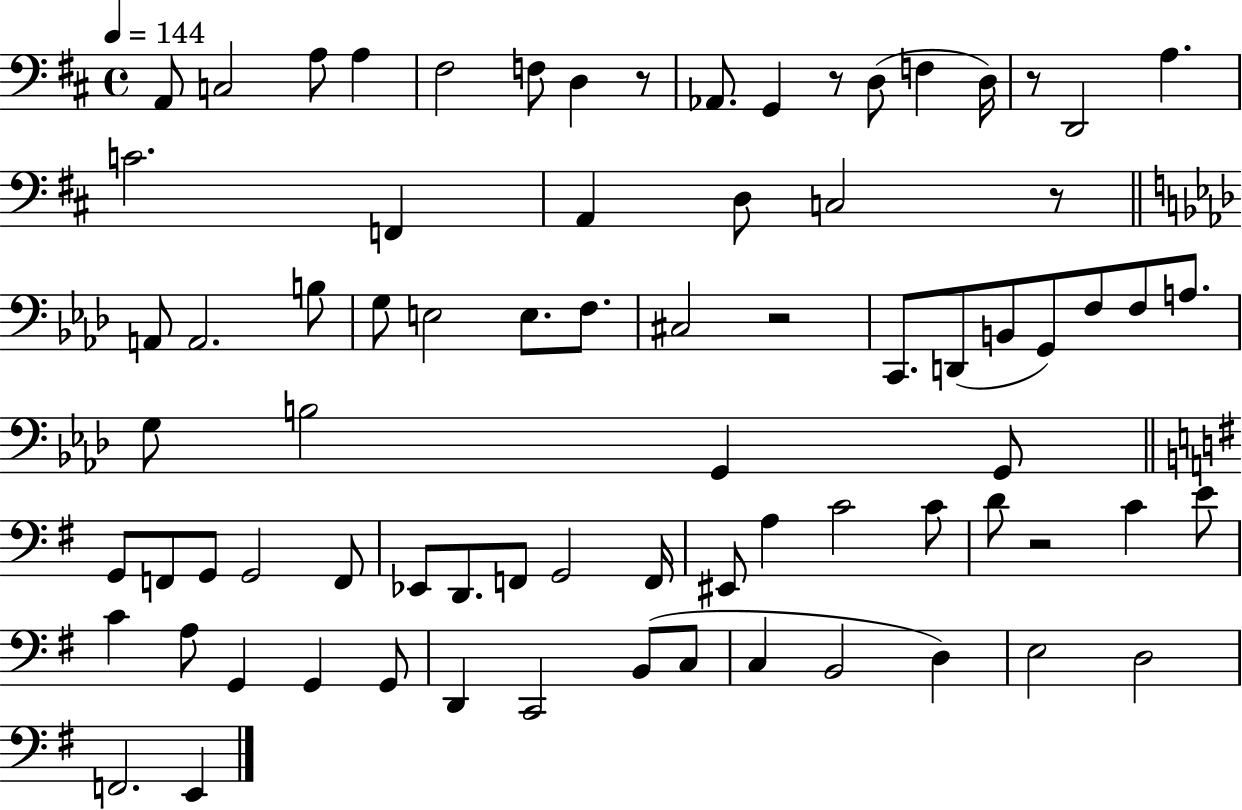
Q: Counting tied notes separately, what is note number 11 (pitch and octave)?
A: F3